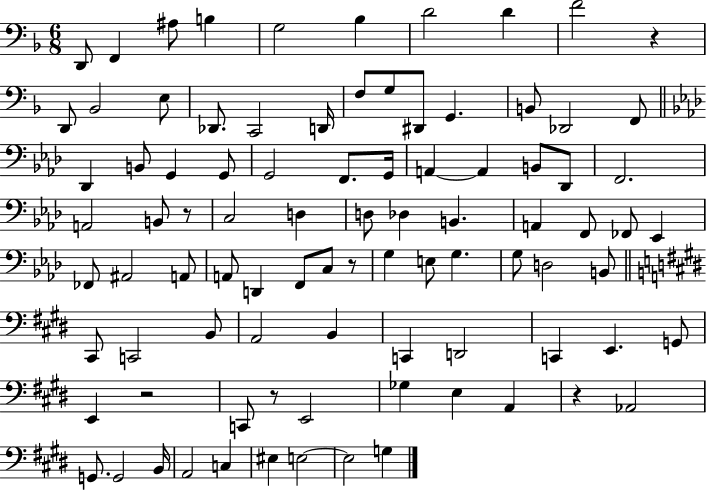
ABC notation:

X:1
T:
M:6/8
L:1/8
K:F clef=bass
D,, F,,2 ^A, =B,2 | G,4 B,2 | D4 D2 | F4 z2 |
D,, B,,4 E, | _D,,3/2 C,,4 =D,,/2 | F, G, ^D,, G,,3 | =B,, _D,,4 F,, ||
K:Ab clef=bass
D,,2 =B,, G,,2 G,, | G,,4 F,,3/2 G,,/2 | =A,,2- =A,,2 =B,, D,, | F,,6 |
=A,,4 =B,, z | C,4 =D,2 | =D, _D,2 =B,,3 | =A,,2 F,, _F,, E,,2 |
_F,, ^A,,4 =A,, | =A,, =D,,2 F,, C, z | G,2 =E, G,3 | G, =D,4 =B,, ||
K:E clef=bass
C,, =C,,4 B,, | A,,4 B,,2 | =C,,2 =D,,4 | =C,,2 E,,3 =G,, |
E,,2 z4 | =C,, z E,,4 | _G,2 E,2 A,,2 | z2 _A,,4 |
=G,,3/2 =G,,4 B,,/2 | A,,4 =C,2 | ^E,2 =E,4- | E,4 =G,2 |]